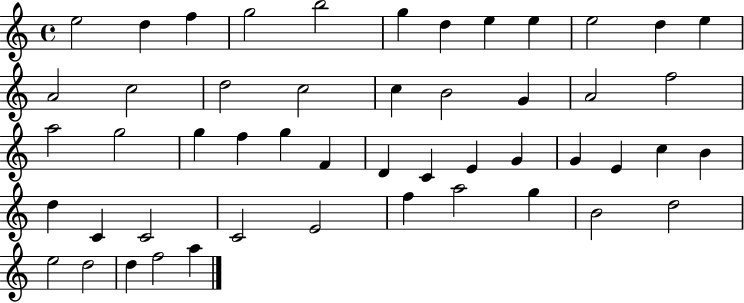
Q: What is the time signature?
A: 4/4